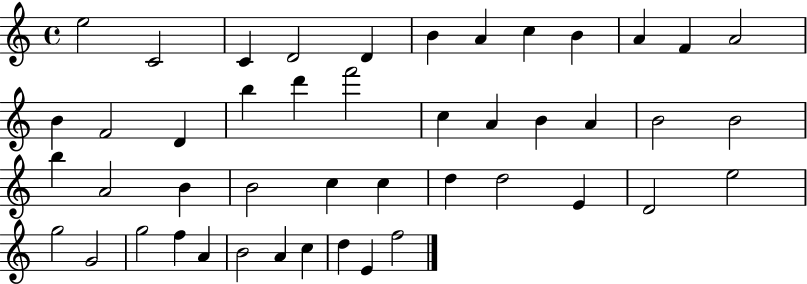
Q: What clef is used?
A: treble